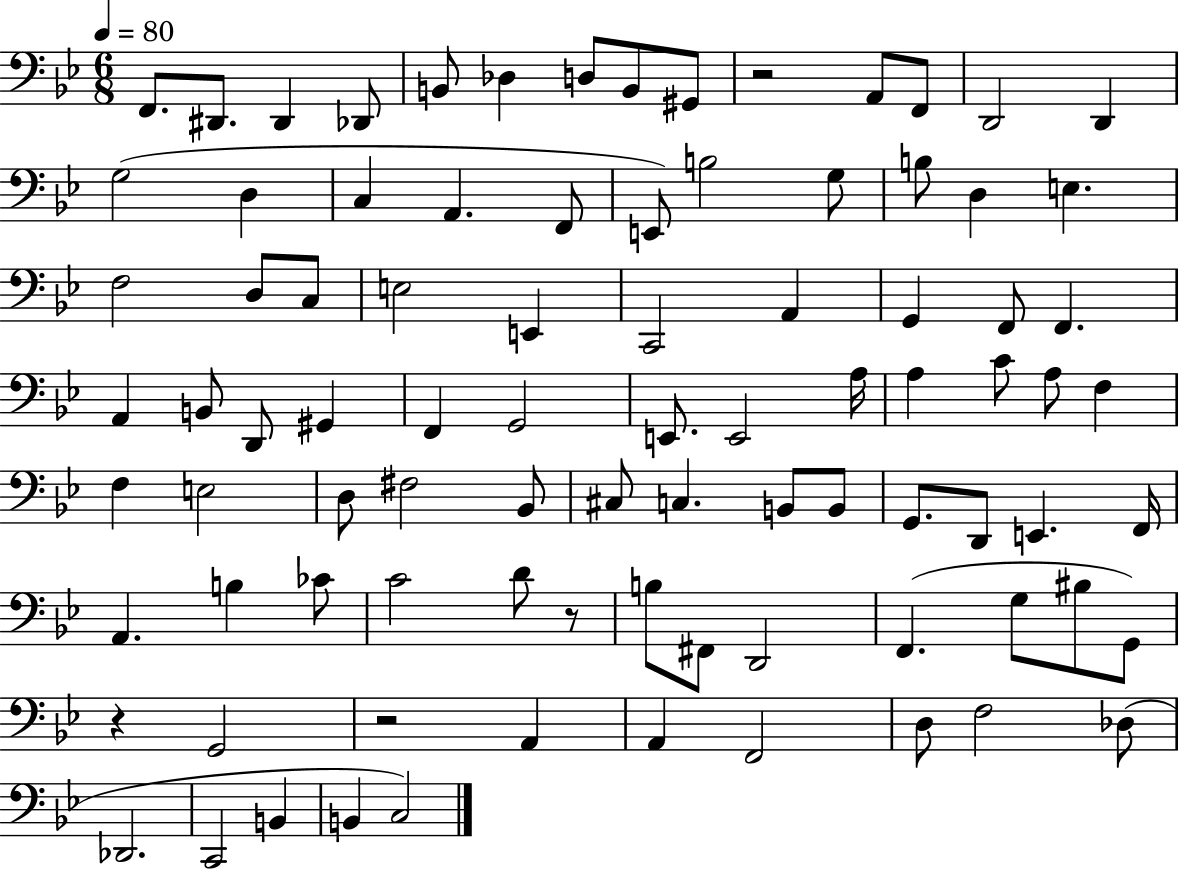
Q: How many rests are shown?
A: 4